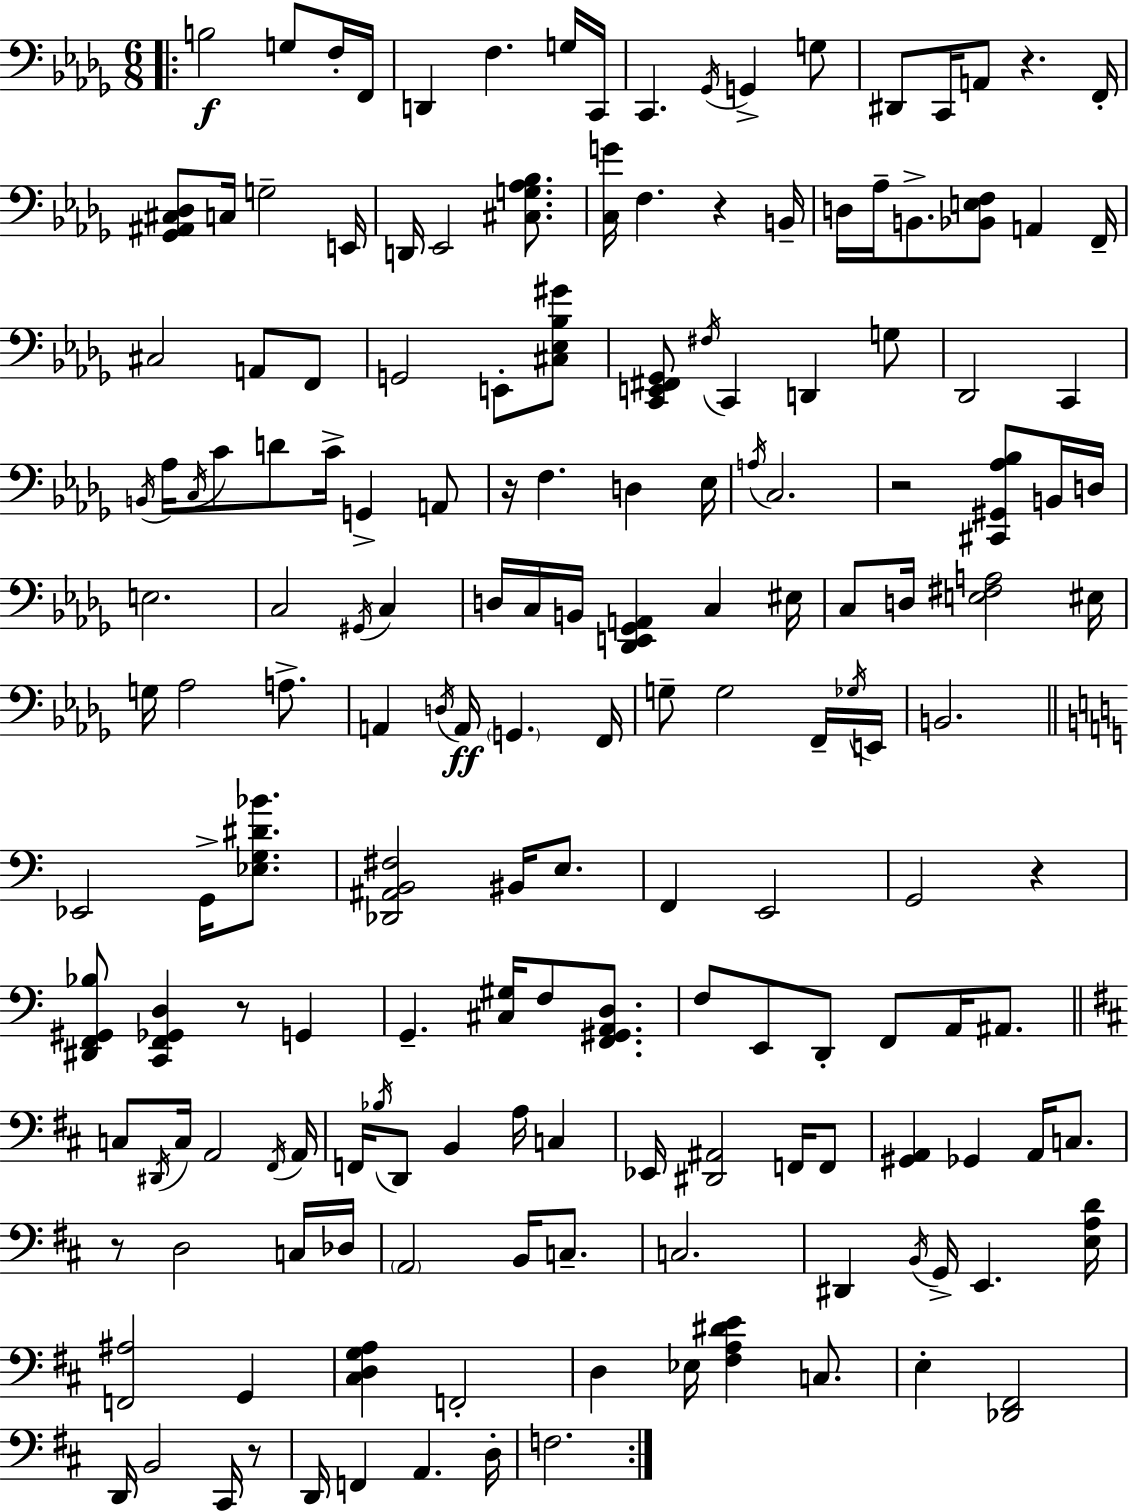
{
  \clef bass
  \numericTimeSignature
  \time 6/8
  \key bes \minor
  \repeat volta 2 { \bar ".|:" b2\f g8 f16-. f,16 | d,4 f4. g16 c,16 | c,4. \acciaccatura { ges,16 } g,4-> g8 | dis,8 c,16 a,8 r4. f,16-. | \break <ges, ais, cis des>8 c16 g2-- e,16 | d,16 ees,2 <cis g aes bes>8. | <c g'>16 f4. r4 b,16-- | d16 aes16-- b,8.-> <bes, e f>8 a,4 f,16-- | \break cis2 a,8 f,8 | g,2 e,8-. <cis ees bes gis'>8 | <c, e, fis, ges,>8 \acciaccatura { fis16 } c,4 d,4 g8 | des,2 c,4 | \break \acciaccatura { b,16 } aes16 \acciaccatura { c16 } c'8 d'8 c'16-> g,4-> a,8 | r16 f4. d4 ees16 | \acciaccatura { a16 } c2. | r2 <cis, gis, aes bes>8 b,16 d16 | \break e2. | c2 \acciaccatura { gis,16 } c4 | d16 c16 b,16 <des, e, ges, a,>4 c4 eis16 | c8 d16 <e fis a>2 eis16 | \break g16 aes2 a8.-> | a,4 \acciaccatura { d16 } a,16\ff \parenthesize g,4. f,16 | g8-- g2 f,16-- \acciaccatura { ges16 } e,16 | b,2. | \break \bar "||" \break \key c \major ees,2 g,16-> <ees g dis' bes'>8. | <des, ais, b, fis>2 bis,16 e8. | f,4 e,2 | g,2 r4 | \break <dis, f, gis, bes>8 <c, f, ges, d>4 r8 g,4 | g,4.-- <cis gis>16 f8 <f, gis, a, d>8. | f8 e,8 d,8-. f,8 a,16 ais,8. | \bar "||" \break \key d \major c8 \acciaccatura { dis,16 } c16 a,2 \acciaccatura { fis,16 } a,16 | f,16 \acciaccatura { bes16 } d,8 b,4 a16 c4 | ees,16 <dis, ais,>2 f,16 f,8 | <gis, a,>4 ges,4 a,16 c8. | \break r8 d2 c16 des16 | \parenthesize a,2 b,16 c8.-- | c2. | dis,4 \acciaccatura { b,16 } g,16-> e,4. <e a d'>16 | \break <f, ais>2 g,4 | <cis d g a>4 f,2-. | d4 ees16 <fis a dis' e'>4 c8. | e4-. <des, fis,>2 | \break d,16 b,2 cis,16 r8 | d,16 f,4 a,4. d16-. | f2. | }
}